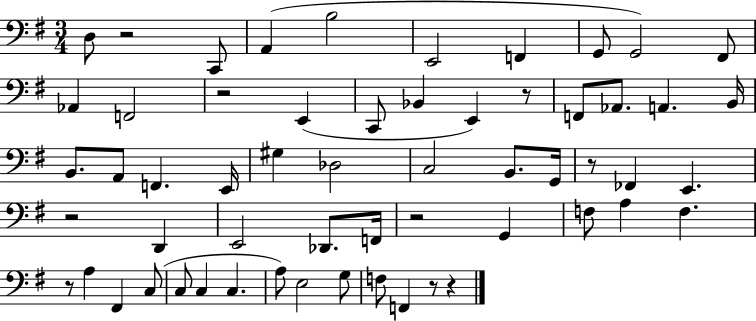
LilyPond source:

{
  \clef bass
  \numericTimeSignature
  \time 3/4
  \key g \major
  d8 r2 c,8 | a,4( b2 | e,2 f,4 | g,8 g,2) fis,8 | \break aes,4 f,2 | r2 e,4( | c,8 bes,4 e,4) r8 | f,8 aes,8. a,4. b,16 | \break b,8. a,8 f,4. e,16 | gis4 des2 | c2 b,8. g,16 | r8 fes,4 e,4. | \break r2 d,4 | e,2 des,8. f,16 | r2 g,4 | f8 a4 f4. | \break r8 a4 fis,4 c8( | c8 c4 c4. | a8) e2 g8 | f8 f,4 r8 r4 | \break \bar "|."
}